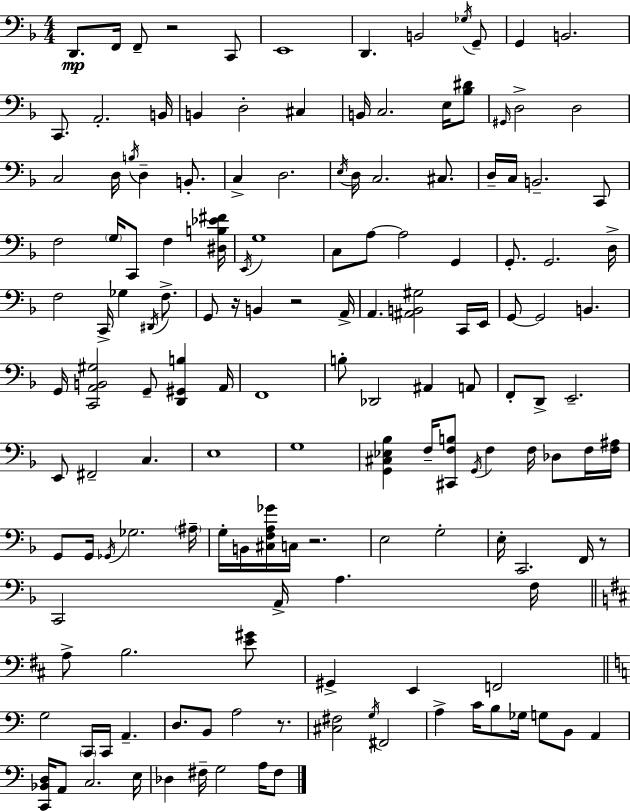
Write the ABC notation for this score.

X:1
T:
M:4/4
L:1/8
K:F clef=bass
!mp!D,,3/2 F,,/2 !tenuto!F,, z4 C,, | E,,8 | D,,3 =B,,4 {/_G,/2} !tenuto!=G,, | G,,2 =B,,6 |
C,,3/2 .A,,6 =B,,/2 | =B,,2 .D,4 ^C,2 | =B,,/2 C,6 E,/2 [_B,^D] | {^G,,/2} !accent!D,4 D,4 |
C,4 D,/2 {/=B,/2} !tenuto!D,2 .=B,,3/2 | !accent!C,2 D,6 | {/E,/2} D,/2 C,6 ^C,3/2 | !tenuto!D,/2 C,/2 !tenuto!=B,,6 C,, |
F,4 G,/2 C,, F,2 [^D,=B,_E^F]/2 | {/E,,/2} G,8 | C, A,- A,4 G,,2 | .G,,3/2 G,,6 !accent!D,/2 |
F,4 !accent!C,,/2 _G,2 {/^D,,/2} !accent!F,3/2 | G,, z/2 =B,,2 z4 !accent!A,,/2 | A,,3 [^A,,=B,,^G,]4 C,,/2 E,,/2 | G,,- G,,4 =B,,3 |
G,,/2 [C,,A,,=B,,^G,]4 !tenuto!=G,, [D,,^G,,=B,]2 A,,/2 | F,,8 | .=B, _D,,4 ^A,,2 =A,, | .F,, !accent!D,, !tenuto!E,,6 |
E,, !tenuto!^F,,4 C,3 | E,8 | G,8 | [G,,^C,_E,B,]2 !tenuto!F,/2 [^C,,F,=B,] {/G,,/2} F,2 F,/2 _D, F,/2 [F,^A,]/2 |
G,, G,,/2 {/_G,,/2} _G,6 !tenuto!^A,/2 | .G,/2 =B,,/2 [^C,F,A,_G]/2 =C,/2 z6 | E,4 .G,4 | .E,/2 C,,6 F,,/2 z |
C,,4 !accent!A,,/2 A,3 F,/2 ||
K:Bm clef=bass
!accent!A, B,6 [E^G] | !accent!^G,,2 E,,2 =F,,4 ||
K:Am clef=bass
G,4 C,,/2 C,,/2 !tenuto!A,,3 | D,3/2 B,, A,4 z3/2 | [^C,^F,]4 {/G,/2} ^F,,4 | !accent!A,2 C/2 B, _G,/2 =G, B,, A,,2 |
[C,,_B,,D,]/2 A,, C,6 E,/2 | _D,2 !tenuto!^F,/2 G,4 A,/2 ^F, |]